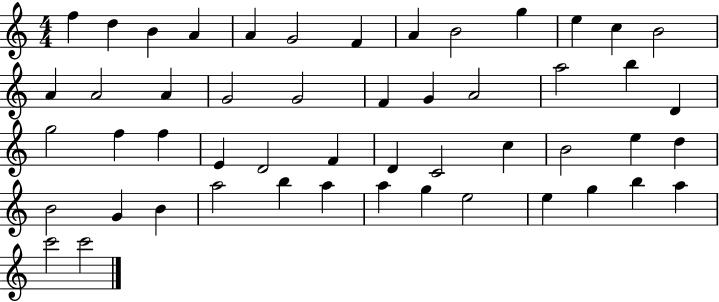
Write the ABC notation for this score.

X:1
T:
M:4/4
L:1/8
K:C
f2 d2 B2 A2 | A2 G4 F2 | A2 B4 g2 | e2 c2 B4 |
A2 A4 A2 | G4 G4 | F2 G2 A4 | a4 b2 D2 |
g4 f2 f2 | E2 D4 F2 | D2 C4 c2 | B4 e2 d2 |
B4 G2 B2 | a4 b2 a2 | a2 g2 e4 | e2 g2 b2 a2 |
c'4 c'4 |]